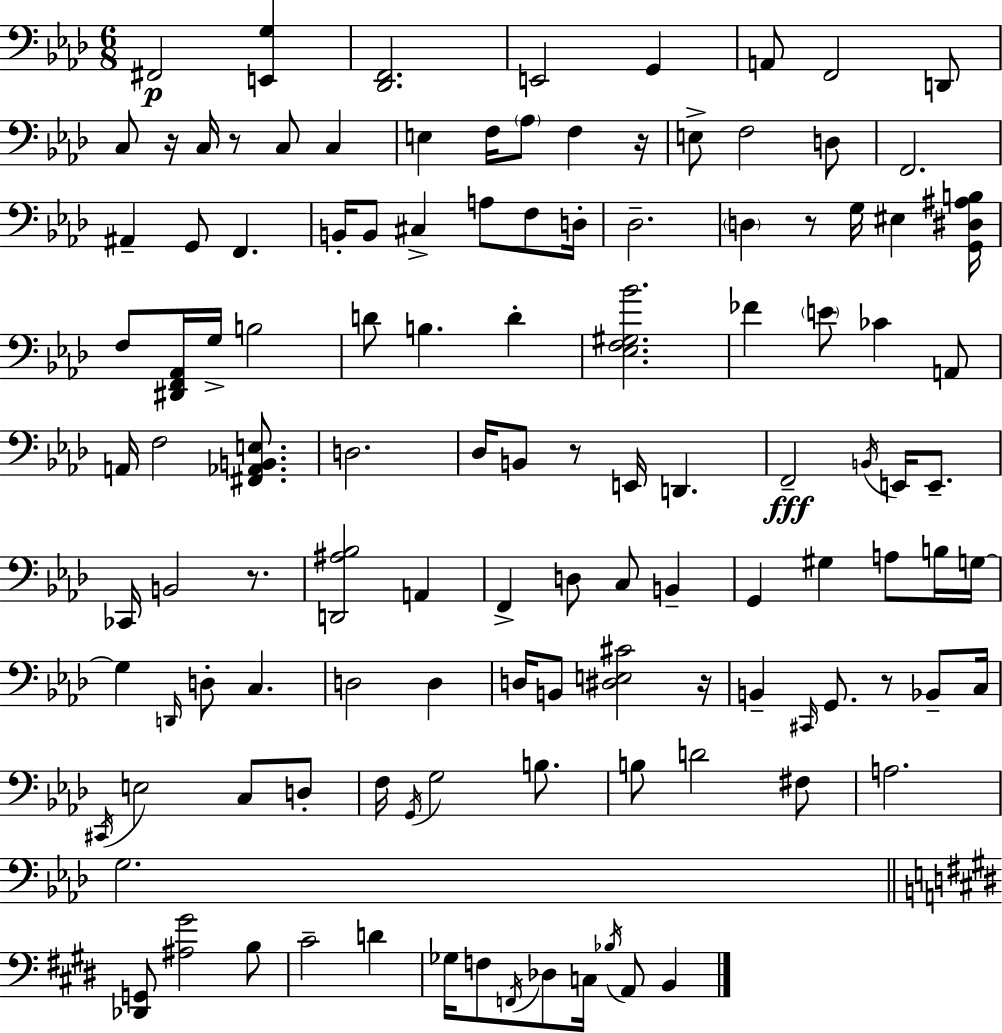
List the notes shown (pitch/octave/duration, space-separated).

F#2/h [E2,G3]/q [Db2,F2]/h. E2/h G2/q A2/e F2/h D2/e C3/e R/s C3/s R/e C3/e C3/q E3/q F3/s Ab3/e F3/q R/s E3/e F3/h D3/e F2/h. A#2/q G2/e F2/q. B2/s B2/e C#3/q A3/e F3/e D3/s Db3/h. D3/q R/e G3/s E#3/q [G2,D#3,A#3,B3]/s F3/e [D#2,F2,Ab2]/s G3/s B3/h D4/e B3/q. D4/q [Eb3,F3,G#3,Bb4]/h. Fb4/q E4/e Cb4/q A2/e A2/s F3/h [F#2,Ab2,B2,E3]/e. D3/h. Db3/s B2/e R/e E2/s D2/q. F2/h {B2/s} E2/s E2/e. Cb2/s B2/h R/e. [D2,A#3,Bb3]/h A2/q F2/q D3/e C3/e B2/q G2/q G#3/q A3/e B3/s G3/s G3/q {D2/s} D3/e C3/q. D3/h D3/q D3/s B2/e [D#3,E3,C#4]/h R/s B2/q {C#2/s} G2/e. R/e Bb2/e C3/s {C#2/s} E3/h C3/e D3/e F3/s {G2/s} G3/h B3/e. B3/e D4/h F#3/e A3/h. G3/h. [Db2,G2]/e [A#3,G#4]/h B3/e C#4/h D4/q Gb3/s F3/e {F2/s} Db3/e C3/s {Bb3/s} A2/e B2/q